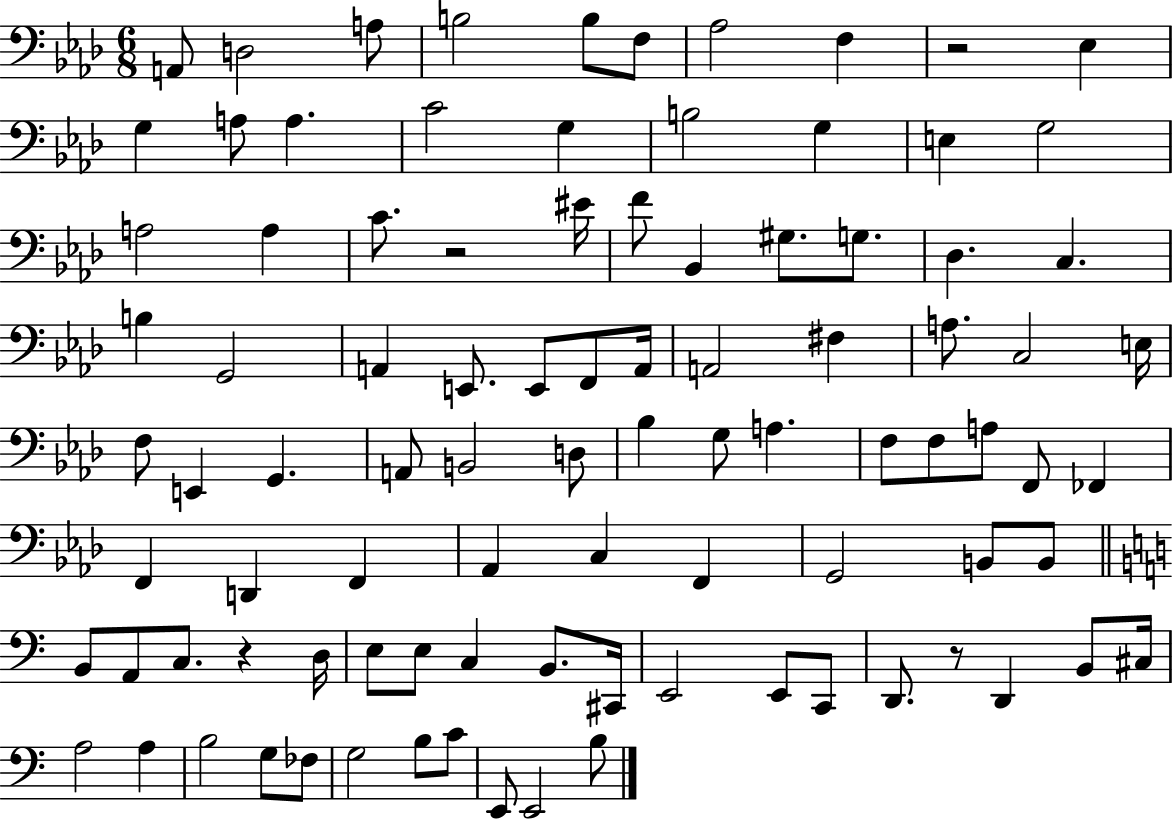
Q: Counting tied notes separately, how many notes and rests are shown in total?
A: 94